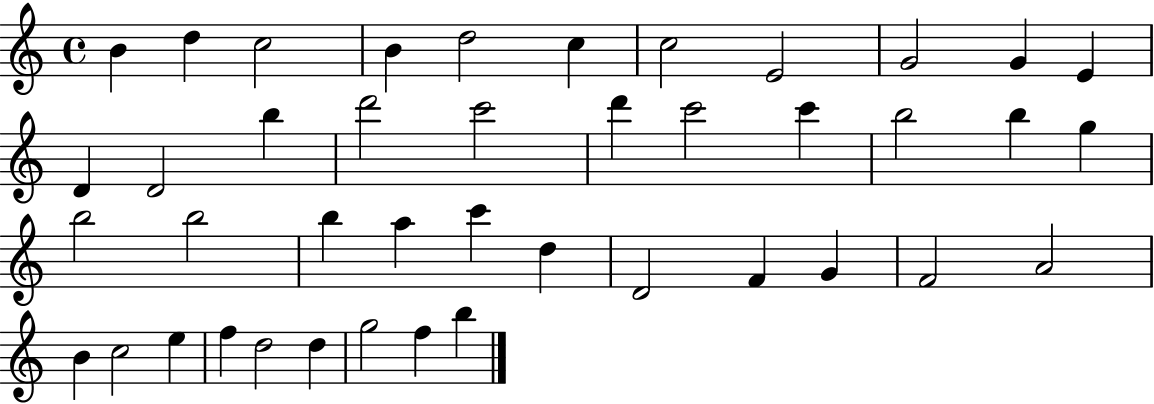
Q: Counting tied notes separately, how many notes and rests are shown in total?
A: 42